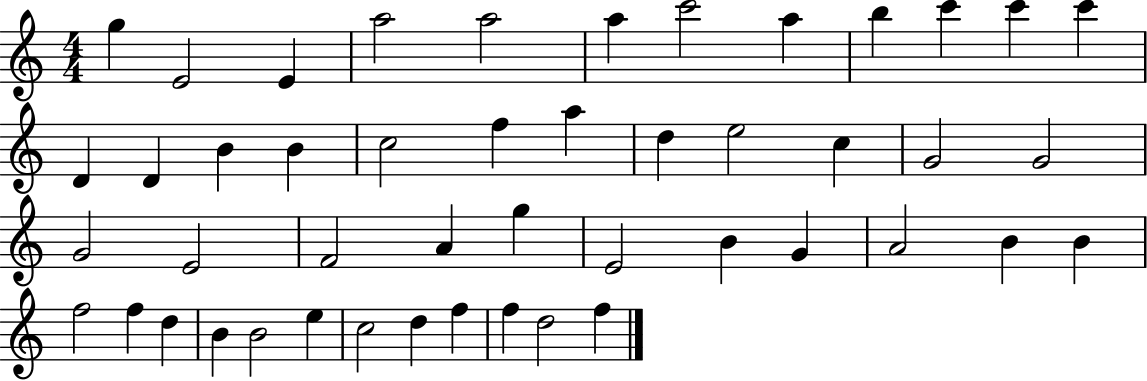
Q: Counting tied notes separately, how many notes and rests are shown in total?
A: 47